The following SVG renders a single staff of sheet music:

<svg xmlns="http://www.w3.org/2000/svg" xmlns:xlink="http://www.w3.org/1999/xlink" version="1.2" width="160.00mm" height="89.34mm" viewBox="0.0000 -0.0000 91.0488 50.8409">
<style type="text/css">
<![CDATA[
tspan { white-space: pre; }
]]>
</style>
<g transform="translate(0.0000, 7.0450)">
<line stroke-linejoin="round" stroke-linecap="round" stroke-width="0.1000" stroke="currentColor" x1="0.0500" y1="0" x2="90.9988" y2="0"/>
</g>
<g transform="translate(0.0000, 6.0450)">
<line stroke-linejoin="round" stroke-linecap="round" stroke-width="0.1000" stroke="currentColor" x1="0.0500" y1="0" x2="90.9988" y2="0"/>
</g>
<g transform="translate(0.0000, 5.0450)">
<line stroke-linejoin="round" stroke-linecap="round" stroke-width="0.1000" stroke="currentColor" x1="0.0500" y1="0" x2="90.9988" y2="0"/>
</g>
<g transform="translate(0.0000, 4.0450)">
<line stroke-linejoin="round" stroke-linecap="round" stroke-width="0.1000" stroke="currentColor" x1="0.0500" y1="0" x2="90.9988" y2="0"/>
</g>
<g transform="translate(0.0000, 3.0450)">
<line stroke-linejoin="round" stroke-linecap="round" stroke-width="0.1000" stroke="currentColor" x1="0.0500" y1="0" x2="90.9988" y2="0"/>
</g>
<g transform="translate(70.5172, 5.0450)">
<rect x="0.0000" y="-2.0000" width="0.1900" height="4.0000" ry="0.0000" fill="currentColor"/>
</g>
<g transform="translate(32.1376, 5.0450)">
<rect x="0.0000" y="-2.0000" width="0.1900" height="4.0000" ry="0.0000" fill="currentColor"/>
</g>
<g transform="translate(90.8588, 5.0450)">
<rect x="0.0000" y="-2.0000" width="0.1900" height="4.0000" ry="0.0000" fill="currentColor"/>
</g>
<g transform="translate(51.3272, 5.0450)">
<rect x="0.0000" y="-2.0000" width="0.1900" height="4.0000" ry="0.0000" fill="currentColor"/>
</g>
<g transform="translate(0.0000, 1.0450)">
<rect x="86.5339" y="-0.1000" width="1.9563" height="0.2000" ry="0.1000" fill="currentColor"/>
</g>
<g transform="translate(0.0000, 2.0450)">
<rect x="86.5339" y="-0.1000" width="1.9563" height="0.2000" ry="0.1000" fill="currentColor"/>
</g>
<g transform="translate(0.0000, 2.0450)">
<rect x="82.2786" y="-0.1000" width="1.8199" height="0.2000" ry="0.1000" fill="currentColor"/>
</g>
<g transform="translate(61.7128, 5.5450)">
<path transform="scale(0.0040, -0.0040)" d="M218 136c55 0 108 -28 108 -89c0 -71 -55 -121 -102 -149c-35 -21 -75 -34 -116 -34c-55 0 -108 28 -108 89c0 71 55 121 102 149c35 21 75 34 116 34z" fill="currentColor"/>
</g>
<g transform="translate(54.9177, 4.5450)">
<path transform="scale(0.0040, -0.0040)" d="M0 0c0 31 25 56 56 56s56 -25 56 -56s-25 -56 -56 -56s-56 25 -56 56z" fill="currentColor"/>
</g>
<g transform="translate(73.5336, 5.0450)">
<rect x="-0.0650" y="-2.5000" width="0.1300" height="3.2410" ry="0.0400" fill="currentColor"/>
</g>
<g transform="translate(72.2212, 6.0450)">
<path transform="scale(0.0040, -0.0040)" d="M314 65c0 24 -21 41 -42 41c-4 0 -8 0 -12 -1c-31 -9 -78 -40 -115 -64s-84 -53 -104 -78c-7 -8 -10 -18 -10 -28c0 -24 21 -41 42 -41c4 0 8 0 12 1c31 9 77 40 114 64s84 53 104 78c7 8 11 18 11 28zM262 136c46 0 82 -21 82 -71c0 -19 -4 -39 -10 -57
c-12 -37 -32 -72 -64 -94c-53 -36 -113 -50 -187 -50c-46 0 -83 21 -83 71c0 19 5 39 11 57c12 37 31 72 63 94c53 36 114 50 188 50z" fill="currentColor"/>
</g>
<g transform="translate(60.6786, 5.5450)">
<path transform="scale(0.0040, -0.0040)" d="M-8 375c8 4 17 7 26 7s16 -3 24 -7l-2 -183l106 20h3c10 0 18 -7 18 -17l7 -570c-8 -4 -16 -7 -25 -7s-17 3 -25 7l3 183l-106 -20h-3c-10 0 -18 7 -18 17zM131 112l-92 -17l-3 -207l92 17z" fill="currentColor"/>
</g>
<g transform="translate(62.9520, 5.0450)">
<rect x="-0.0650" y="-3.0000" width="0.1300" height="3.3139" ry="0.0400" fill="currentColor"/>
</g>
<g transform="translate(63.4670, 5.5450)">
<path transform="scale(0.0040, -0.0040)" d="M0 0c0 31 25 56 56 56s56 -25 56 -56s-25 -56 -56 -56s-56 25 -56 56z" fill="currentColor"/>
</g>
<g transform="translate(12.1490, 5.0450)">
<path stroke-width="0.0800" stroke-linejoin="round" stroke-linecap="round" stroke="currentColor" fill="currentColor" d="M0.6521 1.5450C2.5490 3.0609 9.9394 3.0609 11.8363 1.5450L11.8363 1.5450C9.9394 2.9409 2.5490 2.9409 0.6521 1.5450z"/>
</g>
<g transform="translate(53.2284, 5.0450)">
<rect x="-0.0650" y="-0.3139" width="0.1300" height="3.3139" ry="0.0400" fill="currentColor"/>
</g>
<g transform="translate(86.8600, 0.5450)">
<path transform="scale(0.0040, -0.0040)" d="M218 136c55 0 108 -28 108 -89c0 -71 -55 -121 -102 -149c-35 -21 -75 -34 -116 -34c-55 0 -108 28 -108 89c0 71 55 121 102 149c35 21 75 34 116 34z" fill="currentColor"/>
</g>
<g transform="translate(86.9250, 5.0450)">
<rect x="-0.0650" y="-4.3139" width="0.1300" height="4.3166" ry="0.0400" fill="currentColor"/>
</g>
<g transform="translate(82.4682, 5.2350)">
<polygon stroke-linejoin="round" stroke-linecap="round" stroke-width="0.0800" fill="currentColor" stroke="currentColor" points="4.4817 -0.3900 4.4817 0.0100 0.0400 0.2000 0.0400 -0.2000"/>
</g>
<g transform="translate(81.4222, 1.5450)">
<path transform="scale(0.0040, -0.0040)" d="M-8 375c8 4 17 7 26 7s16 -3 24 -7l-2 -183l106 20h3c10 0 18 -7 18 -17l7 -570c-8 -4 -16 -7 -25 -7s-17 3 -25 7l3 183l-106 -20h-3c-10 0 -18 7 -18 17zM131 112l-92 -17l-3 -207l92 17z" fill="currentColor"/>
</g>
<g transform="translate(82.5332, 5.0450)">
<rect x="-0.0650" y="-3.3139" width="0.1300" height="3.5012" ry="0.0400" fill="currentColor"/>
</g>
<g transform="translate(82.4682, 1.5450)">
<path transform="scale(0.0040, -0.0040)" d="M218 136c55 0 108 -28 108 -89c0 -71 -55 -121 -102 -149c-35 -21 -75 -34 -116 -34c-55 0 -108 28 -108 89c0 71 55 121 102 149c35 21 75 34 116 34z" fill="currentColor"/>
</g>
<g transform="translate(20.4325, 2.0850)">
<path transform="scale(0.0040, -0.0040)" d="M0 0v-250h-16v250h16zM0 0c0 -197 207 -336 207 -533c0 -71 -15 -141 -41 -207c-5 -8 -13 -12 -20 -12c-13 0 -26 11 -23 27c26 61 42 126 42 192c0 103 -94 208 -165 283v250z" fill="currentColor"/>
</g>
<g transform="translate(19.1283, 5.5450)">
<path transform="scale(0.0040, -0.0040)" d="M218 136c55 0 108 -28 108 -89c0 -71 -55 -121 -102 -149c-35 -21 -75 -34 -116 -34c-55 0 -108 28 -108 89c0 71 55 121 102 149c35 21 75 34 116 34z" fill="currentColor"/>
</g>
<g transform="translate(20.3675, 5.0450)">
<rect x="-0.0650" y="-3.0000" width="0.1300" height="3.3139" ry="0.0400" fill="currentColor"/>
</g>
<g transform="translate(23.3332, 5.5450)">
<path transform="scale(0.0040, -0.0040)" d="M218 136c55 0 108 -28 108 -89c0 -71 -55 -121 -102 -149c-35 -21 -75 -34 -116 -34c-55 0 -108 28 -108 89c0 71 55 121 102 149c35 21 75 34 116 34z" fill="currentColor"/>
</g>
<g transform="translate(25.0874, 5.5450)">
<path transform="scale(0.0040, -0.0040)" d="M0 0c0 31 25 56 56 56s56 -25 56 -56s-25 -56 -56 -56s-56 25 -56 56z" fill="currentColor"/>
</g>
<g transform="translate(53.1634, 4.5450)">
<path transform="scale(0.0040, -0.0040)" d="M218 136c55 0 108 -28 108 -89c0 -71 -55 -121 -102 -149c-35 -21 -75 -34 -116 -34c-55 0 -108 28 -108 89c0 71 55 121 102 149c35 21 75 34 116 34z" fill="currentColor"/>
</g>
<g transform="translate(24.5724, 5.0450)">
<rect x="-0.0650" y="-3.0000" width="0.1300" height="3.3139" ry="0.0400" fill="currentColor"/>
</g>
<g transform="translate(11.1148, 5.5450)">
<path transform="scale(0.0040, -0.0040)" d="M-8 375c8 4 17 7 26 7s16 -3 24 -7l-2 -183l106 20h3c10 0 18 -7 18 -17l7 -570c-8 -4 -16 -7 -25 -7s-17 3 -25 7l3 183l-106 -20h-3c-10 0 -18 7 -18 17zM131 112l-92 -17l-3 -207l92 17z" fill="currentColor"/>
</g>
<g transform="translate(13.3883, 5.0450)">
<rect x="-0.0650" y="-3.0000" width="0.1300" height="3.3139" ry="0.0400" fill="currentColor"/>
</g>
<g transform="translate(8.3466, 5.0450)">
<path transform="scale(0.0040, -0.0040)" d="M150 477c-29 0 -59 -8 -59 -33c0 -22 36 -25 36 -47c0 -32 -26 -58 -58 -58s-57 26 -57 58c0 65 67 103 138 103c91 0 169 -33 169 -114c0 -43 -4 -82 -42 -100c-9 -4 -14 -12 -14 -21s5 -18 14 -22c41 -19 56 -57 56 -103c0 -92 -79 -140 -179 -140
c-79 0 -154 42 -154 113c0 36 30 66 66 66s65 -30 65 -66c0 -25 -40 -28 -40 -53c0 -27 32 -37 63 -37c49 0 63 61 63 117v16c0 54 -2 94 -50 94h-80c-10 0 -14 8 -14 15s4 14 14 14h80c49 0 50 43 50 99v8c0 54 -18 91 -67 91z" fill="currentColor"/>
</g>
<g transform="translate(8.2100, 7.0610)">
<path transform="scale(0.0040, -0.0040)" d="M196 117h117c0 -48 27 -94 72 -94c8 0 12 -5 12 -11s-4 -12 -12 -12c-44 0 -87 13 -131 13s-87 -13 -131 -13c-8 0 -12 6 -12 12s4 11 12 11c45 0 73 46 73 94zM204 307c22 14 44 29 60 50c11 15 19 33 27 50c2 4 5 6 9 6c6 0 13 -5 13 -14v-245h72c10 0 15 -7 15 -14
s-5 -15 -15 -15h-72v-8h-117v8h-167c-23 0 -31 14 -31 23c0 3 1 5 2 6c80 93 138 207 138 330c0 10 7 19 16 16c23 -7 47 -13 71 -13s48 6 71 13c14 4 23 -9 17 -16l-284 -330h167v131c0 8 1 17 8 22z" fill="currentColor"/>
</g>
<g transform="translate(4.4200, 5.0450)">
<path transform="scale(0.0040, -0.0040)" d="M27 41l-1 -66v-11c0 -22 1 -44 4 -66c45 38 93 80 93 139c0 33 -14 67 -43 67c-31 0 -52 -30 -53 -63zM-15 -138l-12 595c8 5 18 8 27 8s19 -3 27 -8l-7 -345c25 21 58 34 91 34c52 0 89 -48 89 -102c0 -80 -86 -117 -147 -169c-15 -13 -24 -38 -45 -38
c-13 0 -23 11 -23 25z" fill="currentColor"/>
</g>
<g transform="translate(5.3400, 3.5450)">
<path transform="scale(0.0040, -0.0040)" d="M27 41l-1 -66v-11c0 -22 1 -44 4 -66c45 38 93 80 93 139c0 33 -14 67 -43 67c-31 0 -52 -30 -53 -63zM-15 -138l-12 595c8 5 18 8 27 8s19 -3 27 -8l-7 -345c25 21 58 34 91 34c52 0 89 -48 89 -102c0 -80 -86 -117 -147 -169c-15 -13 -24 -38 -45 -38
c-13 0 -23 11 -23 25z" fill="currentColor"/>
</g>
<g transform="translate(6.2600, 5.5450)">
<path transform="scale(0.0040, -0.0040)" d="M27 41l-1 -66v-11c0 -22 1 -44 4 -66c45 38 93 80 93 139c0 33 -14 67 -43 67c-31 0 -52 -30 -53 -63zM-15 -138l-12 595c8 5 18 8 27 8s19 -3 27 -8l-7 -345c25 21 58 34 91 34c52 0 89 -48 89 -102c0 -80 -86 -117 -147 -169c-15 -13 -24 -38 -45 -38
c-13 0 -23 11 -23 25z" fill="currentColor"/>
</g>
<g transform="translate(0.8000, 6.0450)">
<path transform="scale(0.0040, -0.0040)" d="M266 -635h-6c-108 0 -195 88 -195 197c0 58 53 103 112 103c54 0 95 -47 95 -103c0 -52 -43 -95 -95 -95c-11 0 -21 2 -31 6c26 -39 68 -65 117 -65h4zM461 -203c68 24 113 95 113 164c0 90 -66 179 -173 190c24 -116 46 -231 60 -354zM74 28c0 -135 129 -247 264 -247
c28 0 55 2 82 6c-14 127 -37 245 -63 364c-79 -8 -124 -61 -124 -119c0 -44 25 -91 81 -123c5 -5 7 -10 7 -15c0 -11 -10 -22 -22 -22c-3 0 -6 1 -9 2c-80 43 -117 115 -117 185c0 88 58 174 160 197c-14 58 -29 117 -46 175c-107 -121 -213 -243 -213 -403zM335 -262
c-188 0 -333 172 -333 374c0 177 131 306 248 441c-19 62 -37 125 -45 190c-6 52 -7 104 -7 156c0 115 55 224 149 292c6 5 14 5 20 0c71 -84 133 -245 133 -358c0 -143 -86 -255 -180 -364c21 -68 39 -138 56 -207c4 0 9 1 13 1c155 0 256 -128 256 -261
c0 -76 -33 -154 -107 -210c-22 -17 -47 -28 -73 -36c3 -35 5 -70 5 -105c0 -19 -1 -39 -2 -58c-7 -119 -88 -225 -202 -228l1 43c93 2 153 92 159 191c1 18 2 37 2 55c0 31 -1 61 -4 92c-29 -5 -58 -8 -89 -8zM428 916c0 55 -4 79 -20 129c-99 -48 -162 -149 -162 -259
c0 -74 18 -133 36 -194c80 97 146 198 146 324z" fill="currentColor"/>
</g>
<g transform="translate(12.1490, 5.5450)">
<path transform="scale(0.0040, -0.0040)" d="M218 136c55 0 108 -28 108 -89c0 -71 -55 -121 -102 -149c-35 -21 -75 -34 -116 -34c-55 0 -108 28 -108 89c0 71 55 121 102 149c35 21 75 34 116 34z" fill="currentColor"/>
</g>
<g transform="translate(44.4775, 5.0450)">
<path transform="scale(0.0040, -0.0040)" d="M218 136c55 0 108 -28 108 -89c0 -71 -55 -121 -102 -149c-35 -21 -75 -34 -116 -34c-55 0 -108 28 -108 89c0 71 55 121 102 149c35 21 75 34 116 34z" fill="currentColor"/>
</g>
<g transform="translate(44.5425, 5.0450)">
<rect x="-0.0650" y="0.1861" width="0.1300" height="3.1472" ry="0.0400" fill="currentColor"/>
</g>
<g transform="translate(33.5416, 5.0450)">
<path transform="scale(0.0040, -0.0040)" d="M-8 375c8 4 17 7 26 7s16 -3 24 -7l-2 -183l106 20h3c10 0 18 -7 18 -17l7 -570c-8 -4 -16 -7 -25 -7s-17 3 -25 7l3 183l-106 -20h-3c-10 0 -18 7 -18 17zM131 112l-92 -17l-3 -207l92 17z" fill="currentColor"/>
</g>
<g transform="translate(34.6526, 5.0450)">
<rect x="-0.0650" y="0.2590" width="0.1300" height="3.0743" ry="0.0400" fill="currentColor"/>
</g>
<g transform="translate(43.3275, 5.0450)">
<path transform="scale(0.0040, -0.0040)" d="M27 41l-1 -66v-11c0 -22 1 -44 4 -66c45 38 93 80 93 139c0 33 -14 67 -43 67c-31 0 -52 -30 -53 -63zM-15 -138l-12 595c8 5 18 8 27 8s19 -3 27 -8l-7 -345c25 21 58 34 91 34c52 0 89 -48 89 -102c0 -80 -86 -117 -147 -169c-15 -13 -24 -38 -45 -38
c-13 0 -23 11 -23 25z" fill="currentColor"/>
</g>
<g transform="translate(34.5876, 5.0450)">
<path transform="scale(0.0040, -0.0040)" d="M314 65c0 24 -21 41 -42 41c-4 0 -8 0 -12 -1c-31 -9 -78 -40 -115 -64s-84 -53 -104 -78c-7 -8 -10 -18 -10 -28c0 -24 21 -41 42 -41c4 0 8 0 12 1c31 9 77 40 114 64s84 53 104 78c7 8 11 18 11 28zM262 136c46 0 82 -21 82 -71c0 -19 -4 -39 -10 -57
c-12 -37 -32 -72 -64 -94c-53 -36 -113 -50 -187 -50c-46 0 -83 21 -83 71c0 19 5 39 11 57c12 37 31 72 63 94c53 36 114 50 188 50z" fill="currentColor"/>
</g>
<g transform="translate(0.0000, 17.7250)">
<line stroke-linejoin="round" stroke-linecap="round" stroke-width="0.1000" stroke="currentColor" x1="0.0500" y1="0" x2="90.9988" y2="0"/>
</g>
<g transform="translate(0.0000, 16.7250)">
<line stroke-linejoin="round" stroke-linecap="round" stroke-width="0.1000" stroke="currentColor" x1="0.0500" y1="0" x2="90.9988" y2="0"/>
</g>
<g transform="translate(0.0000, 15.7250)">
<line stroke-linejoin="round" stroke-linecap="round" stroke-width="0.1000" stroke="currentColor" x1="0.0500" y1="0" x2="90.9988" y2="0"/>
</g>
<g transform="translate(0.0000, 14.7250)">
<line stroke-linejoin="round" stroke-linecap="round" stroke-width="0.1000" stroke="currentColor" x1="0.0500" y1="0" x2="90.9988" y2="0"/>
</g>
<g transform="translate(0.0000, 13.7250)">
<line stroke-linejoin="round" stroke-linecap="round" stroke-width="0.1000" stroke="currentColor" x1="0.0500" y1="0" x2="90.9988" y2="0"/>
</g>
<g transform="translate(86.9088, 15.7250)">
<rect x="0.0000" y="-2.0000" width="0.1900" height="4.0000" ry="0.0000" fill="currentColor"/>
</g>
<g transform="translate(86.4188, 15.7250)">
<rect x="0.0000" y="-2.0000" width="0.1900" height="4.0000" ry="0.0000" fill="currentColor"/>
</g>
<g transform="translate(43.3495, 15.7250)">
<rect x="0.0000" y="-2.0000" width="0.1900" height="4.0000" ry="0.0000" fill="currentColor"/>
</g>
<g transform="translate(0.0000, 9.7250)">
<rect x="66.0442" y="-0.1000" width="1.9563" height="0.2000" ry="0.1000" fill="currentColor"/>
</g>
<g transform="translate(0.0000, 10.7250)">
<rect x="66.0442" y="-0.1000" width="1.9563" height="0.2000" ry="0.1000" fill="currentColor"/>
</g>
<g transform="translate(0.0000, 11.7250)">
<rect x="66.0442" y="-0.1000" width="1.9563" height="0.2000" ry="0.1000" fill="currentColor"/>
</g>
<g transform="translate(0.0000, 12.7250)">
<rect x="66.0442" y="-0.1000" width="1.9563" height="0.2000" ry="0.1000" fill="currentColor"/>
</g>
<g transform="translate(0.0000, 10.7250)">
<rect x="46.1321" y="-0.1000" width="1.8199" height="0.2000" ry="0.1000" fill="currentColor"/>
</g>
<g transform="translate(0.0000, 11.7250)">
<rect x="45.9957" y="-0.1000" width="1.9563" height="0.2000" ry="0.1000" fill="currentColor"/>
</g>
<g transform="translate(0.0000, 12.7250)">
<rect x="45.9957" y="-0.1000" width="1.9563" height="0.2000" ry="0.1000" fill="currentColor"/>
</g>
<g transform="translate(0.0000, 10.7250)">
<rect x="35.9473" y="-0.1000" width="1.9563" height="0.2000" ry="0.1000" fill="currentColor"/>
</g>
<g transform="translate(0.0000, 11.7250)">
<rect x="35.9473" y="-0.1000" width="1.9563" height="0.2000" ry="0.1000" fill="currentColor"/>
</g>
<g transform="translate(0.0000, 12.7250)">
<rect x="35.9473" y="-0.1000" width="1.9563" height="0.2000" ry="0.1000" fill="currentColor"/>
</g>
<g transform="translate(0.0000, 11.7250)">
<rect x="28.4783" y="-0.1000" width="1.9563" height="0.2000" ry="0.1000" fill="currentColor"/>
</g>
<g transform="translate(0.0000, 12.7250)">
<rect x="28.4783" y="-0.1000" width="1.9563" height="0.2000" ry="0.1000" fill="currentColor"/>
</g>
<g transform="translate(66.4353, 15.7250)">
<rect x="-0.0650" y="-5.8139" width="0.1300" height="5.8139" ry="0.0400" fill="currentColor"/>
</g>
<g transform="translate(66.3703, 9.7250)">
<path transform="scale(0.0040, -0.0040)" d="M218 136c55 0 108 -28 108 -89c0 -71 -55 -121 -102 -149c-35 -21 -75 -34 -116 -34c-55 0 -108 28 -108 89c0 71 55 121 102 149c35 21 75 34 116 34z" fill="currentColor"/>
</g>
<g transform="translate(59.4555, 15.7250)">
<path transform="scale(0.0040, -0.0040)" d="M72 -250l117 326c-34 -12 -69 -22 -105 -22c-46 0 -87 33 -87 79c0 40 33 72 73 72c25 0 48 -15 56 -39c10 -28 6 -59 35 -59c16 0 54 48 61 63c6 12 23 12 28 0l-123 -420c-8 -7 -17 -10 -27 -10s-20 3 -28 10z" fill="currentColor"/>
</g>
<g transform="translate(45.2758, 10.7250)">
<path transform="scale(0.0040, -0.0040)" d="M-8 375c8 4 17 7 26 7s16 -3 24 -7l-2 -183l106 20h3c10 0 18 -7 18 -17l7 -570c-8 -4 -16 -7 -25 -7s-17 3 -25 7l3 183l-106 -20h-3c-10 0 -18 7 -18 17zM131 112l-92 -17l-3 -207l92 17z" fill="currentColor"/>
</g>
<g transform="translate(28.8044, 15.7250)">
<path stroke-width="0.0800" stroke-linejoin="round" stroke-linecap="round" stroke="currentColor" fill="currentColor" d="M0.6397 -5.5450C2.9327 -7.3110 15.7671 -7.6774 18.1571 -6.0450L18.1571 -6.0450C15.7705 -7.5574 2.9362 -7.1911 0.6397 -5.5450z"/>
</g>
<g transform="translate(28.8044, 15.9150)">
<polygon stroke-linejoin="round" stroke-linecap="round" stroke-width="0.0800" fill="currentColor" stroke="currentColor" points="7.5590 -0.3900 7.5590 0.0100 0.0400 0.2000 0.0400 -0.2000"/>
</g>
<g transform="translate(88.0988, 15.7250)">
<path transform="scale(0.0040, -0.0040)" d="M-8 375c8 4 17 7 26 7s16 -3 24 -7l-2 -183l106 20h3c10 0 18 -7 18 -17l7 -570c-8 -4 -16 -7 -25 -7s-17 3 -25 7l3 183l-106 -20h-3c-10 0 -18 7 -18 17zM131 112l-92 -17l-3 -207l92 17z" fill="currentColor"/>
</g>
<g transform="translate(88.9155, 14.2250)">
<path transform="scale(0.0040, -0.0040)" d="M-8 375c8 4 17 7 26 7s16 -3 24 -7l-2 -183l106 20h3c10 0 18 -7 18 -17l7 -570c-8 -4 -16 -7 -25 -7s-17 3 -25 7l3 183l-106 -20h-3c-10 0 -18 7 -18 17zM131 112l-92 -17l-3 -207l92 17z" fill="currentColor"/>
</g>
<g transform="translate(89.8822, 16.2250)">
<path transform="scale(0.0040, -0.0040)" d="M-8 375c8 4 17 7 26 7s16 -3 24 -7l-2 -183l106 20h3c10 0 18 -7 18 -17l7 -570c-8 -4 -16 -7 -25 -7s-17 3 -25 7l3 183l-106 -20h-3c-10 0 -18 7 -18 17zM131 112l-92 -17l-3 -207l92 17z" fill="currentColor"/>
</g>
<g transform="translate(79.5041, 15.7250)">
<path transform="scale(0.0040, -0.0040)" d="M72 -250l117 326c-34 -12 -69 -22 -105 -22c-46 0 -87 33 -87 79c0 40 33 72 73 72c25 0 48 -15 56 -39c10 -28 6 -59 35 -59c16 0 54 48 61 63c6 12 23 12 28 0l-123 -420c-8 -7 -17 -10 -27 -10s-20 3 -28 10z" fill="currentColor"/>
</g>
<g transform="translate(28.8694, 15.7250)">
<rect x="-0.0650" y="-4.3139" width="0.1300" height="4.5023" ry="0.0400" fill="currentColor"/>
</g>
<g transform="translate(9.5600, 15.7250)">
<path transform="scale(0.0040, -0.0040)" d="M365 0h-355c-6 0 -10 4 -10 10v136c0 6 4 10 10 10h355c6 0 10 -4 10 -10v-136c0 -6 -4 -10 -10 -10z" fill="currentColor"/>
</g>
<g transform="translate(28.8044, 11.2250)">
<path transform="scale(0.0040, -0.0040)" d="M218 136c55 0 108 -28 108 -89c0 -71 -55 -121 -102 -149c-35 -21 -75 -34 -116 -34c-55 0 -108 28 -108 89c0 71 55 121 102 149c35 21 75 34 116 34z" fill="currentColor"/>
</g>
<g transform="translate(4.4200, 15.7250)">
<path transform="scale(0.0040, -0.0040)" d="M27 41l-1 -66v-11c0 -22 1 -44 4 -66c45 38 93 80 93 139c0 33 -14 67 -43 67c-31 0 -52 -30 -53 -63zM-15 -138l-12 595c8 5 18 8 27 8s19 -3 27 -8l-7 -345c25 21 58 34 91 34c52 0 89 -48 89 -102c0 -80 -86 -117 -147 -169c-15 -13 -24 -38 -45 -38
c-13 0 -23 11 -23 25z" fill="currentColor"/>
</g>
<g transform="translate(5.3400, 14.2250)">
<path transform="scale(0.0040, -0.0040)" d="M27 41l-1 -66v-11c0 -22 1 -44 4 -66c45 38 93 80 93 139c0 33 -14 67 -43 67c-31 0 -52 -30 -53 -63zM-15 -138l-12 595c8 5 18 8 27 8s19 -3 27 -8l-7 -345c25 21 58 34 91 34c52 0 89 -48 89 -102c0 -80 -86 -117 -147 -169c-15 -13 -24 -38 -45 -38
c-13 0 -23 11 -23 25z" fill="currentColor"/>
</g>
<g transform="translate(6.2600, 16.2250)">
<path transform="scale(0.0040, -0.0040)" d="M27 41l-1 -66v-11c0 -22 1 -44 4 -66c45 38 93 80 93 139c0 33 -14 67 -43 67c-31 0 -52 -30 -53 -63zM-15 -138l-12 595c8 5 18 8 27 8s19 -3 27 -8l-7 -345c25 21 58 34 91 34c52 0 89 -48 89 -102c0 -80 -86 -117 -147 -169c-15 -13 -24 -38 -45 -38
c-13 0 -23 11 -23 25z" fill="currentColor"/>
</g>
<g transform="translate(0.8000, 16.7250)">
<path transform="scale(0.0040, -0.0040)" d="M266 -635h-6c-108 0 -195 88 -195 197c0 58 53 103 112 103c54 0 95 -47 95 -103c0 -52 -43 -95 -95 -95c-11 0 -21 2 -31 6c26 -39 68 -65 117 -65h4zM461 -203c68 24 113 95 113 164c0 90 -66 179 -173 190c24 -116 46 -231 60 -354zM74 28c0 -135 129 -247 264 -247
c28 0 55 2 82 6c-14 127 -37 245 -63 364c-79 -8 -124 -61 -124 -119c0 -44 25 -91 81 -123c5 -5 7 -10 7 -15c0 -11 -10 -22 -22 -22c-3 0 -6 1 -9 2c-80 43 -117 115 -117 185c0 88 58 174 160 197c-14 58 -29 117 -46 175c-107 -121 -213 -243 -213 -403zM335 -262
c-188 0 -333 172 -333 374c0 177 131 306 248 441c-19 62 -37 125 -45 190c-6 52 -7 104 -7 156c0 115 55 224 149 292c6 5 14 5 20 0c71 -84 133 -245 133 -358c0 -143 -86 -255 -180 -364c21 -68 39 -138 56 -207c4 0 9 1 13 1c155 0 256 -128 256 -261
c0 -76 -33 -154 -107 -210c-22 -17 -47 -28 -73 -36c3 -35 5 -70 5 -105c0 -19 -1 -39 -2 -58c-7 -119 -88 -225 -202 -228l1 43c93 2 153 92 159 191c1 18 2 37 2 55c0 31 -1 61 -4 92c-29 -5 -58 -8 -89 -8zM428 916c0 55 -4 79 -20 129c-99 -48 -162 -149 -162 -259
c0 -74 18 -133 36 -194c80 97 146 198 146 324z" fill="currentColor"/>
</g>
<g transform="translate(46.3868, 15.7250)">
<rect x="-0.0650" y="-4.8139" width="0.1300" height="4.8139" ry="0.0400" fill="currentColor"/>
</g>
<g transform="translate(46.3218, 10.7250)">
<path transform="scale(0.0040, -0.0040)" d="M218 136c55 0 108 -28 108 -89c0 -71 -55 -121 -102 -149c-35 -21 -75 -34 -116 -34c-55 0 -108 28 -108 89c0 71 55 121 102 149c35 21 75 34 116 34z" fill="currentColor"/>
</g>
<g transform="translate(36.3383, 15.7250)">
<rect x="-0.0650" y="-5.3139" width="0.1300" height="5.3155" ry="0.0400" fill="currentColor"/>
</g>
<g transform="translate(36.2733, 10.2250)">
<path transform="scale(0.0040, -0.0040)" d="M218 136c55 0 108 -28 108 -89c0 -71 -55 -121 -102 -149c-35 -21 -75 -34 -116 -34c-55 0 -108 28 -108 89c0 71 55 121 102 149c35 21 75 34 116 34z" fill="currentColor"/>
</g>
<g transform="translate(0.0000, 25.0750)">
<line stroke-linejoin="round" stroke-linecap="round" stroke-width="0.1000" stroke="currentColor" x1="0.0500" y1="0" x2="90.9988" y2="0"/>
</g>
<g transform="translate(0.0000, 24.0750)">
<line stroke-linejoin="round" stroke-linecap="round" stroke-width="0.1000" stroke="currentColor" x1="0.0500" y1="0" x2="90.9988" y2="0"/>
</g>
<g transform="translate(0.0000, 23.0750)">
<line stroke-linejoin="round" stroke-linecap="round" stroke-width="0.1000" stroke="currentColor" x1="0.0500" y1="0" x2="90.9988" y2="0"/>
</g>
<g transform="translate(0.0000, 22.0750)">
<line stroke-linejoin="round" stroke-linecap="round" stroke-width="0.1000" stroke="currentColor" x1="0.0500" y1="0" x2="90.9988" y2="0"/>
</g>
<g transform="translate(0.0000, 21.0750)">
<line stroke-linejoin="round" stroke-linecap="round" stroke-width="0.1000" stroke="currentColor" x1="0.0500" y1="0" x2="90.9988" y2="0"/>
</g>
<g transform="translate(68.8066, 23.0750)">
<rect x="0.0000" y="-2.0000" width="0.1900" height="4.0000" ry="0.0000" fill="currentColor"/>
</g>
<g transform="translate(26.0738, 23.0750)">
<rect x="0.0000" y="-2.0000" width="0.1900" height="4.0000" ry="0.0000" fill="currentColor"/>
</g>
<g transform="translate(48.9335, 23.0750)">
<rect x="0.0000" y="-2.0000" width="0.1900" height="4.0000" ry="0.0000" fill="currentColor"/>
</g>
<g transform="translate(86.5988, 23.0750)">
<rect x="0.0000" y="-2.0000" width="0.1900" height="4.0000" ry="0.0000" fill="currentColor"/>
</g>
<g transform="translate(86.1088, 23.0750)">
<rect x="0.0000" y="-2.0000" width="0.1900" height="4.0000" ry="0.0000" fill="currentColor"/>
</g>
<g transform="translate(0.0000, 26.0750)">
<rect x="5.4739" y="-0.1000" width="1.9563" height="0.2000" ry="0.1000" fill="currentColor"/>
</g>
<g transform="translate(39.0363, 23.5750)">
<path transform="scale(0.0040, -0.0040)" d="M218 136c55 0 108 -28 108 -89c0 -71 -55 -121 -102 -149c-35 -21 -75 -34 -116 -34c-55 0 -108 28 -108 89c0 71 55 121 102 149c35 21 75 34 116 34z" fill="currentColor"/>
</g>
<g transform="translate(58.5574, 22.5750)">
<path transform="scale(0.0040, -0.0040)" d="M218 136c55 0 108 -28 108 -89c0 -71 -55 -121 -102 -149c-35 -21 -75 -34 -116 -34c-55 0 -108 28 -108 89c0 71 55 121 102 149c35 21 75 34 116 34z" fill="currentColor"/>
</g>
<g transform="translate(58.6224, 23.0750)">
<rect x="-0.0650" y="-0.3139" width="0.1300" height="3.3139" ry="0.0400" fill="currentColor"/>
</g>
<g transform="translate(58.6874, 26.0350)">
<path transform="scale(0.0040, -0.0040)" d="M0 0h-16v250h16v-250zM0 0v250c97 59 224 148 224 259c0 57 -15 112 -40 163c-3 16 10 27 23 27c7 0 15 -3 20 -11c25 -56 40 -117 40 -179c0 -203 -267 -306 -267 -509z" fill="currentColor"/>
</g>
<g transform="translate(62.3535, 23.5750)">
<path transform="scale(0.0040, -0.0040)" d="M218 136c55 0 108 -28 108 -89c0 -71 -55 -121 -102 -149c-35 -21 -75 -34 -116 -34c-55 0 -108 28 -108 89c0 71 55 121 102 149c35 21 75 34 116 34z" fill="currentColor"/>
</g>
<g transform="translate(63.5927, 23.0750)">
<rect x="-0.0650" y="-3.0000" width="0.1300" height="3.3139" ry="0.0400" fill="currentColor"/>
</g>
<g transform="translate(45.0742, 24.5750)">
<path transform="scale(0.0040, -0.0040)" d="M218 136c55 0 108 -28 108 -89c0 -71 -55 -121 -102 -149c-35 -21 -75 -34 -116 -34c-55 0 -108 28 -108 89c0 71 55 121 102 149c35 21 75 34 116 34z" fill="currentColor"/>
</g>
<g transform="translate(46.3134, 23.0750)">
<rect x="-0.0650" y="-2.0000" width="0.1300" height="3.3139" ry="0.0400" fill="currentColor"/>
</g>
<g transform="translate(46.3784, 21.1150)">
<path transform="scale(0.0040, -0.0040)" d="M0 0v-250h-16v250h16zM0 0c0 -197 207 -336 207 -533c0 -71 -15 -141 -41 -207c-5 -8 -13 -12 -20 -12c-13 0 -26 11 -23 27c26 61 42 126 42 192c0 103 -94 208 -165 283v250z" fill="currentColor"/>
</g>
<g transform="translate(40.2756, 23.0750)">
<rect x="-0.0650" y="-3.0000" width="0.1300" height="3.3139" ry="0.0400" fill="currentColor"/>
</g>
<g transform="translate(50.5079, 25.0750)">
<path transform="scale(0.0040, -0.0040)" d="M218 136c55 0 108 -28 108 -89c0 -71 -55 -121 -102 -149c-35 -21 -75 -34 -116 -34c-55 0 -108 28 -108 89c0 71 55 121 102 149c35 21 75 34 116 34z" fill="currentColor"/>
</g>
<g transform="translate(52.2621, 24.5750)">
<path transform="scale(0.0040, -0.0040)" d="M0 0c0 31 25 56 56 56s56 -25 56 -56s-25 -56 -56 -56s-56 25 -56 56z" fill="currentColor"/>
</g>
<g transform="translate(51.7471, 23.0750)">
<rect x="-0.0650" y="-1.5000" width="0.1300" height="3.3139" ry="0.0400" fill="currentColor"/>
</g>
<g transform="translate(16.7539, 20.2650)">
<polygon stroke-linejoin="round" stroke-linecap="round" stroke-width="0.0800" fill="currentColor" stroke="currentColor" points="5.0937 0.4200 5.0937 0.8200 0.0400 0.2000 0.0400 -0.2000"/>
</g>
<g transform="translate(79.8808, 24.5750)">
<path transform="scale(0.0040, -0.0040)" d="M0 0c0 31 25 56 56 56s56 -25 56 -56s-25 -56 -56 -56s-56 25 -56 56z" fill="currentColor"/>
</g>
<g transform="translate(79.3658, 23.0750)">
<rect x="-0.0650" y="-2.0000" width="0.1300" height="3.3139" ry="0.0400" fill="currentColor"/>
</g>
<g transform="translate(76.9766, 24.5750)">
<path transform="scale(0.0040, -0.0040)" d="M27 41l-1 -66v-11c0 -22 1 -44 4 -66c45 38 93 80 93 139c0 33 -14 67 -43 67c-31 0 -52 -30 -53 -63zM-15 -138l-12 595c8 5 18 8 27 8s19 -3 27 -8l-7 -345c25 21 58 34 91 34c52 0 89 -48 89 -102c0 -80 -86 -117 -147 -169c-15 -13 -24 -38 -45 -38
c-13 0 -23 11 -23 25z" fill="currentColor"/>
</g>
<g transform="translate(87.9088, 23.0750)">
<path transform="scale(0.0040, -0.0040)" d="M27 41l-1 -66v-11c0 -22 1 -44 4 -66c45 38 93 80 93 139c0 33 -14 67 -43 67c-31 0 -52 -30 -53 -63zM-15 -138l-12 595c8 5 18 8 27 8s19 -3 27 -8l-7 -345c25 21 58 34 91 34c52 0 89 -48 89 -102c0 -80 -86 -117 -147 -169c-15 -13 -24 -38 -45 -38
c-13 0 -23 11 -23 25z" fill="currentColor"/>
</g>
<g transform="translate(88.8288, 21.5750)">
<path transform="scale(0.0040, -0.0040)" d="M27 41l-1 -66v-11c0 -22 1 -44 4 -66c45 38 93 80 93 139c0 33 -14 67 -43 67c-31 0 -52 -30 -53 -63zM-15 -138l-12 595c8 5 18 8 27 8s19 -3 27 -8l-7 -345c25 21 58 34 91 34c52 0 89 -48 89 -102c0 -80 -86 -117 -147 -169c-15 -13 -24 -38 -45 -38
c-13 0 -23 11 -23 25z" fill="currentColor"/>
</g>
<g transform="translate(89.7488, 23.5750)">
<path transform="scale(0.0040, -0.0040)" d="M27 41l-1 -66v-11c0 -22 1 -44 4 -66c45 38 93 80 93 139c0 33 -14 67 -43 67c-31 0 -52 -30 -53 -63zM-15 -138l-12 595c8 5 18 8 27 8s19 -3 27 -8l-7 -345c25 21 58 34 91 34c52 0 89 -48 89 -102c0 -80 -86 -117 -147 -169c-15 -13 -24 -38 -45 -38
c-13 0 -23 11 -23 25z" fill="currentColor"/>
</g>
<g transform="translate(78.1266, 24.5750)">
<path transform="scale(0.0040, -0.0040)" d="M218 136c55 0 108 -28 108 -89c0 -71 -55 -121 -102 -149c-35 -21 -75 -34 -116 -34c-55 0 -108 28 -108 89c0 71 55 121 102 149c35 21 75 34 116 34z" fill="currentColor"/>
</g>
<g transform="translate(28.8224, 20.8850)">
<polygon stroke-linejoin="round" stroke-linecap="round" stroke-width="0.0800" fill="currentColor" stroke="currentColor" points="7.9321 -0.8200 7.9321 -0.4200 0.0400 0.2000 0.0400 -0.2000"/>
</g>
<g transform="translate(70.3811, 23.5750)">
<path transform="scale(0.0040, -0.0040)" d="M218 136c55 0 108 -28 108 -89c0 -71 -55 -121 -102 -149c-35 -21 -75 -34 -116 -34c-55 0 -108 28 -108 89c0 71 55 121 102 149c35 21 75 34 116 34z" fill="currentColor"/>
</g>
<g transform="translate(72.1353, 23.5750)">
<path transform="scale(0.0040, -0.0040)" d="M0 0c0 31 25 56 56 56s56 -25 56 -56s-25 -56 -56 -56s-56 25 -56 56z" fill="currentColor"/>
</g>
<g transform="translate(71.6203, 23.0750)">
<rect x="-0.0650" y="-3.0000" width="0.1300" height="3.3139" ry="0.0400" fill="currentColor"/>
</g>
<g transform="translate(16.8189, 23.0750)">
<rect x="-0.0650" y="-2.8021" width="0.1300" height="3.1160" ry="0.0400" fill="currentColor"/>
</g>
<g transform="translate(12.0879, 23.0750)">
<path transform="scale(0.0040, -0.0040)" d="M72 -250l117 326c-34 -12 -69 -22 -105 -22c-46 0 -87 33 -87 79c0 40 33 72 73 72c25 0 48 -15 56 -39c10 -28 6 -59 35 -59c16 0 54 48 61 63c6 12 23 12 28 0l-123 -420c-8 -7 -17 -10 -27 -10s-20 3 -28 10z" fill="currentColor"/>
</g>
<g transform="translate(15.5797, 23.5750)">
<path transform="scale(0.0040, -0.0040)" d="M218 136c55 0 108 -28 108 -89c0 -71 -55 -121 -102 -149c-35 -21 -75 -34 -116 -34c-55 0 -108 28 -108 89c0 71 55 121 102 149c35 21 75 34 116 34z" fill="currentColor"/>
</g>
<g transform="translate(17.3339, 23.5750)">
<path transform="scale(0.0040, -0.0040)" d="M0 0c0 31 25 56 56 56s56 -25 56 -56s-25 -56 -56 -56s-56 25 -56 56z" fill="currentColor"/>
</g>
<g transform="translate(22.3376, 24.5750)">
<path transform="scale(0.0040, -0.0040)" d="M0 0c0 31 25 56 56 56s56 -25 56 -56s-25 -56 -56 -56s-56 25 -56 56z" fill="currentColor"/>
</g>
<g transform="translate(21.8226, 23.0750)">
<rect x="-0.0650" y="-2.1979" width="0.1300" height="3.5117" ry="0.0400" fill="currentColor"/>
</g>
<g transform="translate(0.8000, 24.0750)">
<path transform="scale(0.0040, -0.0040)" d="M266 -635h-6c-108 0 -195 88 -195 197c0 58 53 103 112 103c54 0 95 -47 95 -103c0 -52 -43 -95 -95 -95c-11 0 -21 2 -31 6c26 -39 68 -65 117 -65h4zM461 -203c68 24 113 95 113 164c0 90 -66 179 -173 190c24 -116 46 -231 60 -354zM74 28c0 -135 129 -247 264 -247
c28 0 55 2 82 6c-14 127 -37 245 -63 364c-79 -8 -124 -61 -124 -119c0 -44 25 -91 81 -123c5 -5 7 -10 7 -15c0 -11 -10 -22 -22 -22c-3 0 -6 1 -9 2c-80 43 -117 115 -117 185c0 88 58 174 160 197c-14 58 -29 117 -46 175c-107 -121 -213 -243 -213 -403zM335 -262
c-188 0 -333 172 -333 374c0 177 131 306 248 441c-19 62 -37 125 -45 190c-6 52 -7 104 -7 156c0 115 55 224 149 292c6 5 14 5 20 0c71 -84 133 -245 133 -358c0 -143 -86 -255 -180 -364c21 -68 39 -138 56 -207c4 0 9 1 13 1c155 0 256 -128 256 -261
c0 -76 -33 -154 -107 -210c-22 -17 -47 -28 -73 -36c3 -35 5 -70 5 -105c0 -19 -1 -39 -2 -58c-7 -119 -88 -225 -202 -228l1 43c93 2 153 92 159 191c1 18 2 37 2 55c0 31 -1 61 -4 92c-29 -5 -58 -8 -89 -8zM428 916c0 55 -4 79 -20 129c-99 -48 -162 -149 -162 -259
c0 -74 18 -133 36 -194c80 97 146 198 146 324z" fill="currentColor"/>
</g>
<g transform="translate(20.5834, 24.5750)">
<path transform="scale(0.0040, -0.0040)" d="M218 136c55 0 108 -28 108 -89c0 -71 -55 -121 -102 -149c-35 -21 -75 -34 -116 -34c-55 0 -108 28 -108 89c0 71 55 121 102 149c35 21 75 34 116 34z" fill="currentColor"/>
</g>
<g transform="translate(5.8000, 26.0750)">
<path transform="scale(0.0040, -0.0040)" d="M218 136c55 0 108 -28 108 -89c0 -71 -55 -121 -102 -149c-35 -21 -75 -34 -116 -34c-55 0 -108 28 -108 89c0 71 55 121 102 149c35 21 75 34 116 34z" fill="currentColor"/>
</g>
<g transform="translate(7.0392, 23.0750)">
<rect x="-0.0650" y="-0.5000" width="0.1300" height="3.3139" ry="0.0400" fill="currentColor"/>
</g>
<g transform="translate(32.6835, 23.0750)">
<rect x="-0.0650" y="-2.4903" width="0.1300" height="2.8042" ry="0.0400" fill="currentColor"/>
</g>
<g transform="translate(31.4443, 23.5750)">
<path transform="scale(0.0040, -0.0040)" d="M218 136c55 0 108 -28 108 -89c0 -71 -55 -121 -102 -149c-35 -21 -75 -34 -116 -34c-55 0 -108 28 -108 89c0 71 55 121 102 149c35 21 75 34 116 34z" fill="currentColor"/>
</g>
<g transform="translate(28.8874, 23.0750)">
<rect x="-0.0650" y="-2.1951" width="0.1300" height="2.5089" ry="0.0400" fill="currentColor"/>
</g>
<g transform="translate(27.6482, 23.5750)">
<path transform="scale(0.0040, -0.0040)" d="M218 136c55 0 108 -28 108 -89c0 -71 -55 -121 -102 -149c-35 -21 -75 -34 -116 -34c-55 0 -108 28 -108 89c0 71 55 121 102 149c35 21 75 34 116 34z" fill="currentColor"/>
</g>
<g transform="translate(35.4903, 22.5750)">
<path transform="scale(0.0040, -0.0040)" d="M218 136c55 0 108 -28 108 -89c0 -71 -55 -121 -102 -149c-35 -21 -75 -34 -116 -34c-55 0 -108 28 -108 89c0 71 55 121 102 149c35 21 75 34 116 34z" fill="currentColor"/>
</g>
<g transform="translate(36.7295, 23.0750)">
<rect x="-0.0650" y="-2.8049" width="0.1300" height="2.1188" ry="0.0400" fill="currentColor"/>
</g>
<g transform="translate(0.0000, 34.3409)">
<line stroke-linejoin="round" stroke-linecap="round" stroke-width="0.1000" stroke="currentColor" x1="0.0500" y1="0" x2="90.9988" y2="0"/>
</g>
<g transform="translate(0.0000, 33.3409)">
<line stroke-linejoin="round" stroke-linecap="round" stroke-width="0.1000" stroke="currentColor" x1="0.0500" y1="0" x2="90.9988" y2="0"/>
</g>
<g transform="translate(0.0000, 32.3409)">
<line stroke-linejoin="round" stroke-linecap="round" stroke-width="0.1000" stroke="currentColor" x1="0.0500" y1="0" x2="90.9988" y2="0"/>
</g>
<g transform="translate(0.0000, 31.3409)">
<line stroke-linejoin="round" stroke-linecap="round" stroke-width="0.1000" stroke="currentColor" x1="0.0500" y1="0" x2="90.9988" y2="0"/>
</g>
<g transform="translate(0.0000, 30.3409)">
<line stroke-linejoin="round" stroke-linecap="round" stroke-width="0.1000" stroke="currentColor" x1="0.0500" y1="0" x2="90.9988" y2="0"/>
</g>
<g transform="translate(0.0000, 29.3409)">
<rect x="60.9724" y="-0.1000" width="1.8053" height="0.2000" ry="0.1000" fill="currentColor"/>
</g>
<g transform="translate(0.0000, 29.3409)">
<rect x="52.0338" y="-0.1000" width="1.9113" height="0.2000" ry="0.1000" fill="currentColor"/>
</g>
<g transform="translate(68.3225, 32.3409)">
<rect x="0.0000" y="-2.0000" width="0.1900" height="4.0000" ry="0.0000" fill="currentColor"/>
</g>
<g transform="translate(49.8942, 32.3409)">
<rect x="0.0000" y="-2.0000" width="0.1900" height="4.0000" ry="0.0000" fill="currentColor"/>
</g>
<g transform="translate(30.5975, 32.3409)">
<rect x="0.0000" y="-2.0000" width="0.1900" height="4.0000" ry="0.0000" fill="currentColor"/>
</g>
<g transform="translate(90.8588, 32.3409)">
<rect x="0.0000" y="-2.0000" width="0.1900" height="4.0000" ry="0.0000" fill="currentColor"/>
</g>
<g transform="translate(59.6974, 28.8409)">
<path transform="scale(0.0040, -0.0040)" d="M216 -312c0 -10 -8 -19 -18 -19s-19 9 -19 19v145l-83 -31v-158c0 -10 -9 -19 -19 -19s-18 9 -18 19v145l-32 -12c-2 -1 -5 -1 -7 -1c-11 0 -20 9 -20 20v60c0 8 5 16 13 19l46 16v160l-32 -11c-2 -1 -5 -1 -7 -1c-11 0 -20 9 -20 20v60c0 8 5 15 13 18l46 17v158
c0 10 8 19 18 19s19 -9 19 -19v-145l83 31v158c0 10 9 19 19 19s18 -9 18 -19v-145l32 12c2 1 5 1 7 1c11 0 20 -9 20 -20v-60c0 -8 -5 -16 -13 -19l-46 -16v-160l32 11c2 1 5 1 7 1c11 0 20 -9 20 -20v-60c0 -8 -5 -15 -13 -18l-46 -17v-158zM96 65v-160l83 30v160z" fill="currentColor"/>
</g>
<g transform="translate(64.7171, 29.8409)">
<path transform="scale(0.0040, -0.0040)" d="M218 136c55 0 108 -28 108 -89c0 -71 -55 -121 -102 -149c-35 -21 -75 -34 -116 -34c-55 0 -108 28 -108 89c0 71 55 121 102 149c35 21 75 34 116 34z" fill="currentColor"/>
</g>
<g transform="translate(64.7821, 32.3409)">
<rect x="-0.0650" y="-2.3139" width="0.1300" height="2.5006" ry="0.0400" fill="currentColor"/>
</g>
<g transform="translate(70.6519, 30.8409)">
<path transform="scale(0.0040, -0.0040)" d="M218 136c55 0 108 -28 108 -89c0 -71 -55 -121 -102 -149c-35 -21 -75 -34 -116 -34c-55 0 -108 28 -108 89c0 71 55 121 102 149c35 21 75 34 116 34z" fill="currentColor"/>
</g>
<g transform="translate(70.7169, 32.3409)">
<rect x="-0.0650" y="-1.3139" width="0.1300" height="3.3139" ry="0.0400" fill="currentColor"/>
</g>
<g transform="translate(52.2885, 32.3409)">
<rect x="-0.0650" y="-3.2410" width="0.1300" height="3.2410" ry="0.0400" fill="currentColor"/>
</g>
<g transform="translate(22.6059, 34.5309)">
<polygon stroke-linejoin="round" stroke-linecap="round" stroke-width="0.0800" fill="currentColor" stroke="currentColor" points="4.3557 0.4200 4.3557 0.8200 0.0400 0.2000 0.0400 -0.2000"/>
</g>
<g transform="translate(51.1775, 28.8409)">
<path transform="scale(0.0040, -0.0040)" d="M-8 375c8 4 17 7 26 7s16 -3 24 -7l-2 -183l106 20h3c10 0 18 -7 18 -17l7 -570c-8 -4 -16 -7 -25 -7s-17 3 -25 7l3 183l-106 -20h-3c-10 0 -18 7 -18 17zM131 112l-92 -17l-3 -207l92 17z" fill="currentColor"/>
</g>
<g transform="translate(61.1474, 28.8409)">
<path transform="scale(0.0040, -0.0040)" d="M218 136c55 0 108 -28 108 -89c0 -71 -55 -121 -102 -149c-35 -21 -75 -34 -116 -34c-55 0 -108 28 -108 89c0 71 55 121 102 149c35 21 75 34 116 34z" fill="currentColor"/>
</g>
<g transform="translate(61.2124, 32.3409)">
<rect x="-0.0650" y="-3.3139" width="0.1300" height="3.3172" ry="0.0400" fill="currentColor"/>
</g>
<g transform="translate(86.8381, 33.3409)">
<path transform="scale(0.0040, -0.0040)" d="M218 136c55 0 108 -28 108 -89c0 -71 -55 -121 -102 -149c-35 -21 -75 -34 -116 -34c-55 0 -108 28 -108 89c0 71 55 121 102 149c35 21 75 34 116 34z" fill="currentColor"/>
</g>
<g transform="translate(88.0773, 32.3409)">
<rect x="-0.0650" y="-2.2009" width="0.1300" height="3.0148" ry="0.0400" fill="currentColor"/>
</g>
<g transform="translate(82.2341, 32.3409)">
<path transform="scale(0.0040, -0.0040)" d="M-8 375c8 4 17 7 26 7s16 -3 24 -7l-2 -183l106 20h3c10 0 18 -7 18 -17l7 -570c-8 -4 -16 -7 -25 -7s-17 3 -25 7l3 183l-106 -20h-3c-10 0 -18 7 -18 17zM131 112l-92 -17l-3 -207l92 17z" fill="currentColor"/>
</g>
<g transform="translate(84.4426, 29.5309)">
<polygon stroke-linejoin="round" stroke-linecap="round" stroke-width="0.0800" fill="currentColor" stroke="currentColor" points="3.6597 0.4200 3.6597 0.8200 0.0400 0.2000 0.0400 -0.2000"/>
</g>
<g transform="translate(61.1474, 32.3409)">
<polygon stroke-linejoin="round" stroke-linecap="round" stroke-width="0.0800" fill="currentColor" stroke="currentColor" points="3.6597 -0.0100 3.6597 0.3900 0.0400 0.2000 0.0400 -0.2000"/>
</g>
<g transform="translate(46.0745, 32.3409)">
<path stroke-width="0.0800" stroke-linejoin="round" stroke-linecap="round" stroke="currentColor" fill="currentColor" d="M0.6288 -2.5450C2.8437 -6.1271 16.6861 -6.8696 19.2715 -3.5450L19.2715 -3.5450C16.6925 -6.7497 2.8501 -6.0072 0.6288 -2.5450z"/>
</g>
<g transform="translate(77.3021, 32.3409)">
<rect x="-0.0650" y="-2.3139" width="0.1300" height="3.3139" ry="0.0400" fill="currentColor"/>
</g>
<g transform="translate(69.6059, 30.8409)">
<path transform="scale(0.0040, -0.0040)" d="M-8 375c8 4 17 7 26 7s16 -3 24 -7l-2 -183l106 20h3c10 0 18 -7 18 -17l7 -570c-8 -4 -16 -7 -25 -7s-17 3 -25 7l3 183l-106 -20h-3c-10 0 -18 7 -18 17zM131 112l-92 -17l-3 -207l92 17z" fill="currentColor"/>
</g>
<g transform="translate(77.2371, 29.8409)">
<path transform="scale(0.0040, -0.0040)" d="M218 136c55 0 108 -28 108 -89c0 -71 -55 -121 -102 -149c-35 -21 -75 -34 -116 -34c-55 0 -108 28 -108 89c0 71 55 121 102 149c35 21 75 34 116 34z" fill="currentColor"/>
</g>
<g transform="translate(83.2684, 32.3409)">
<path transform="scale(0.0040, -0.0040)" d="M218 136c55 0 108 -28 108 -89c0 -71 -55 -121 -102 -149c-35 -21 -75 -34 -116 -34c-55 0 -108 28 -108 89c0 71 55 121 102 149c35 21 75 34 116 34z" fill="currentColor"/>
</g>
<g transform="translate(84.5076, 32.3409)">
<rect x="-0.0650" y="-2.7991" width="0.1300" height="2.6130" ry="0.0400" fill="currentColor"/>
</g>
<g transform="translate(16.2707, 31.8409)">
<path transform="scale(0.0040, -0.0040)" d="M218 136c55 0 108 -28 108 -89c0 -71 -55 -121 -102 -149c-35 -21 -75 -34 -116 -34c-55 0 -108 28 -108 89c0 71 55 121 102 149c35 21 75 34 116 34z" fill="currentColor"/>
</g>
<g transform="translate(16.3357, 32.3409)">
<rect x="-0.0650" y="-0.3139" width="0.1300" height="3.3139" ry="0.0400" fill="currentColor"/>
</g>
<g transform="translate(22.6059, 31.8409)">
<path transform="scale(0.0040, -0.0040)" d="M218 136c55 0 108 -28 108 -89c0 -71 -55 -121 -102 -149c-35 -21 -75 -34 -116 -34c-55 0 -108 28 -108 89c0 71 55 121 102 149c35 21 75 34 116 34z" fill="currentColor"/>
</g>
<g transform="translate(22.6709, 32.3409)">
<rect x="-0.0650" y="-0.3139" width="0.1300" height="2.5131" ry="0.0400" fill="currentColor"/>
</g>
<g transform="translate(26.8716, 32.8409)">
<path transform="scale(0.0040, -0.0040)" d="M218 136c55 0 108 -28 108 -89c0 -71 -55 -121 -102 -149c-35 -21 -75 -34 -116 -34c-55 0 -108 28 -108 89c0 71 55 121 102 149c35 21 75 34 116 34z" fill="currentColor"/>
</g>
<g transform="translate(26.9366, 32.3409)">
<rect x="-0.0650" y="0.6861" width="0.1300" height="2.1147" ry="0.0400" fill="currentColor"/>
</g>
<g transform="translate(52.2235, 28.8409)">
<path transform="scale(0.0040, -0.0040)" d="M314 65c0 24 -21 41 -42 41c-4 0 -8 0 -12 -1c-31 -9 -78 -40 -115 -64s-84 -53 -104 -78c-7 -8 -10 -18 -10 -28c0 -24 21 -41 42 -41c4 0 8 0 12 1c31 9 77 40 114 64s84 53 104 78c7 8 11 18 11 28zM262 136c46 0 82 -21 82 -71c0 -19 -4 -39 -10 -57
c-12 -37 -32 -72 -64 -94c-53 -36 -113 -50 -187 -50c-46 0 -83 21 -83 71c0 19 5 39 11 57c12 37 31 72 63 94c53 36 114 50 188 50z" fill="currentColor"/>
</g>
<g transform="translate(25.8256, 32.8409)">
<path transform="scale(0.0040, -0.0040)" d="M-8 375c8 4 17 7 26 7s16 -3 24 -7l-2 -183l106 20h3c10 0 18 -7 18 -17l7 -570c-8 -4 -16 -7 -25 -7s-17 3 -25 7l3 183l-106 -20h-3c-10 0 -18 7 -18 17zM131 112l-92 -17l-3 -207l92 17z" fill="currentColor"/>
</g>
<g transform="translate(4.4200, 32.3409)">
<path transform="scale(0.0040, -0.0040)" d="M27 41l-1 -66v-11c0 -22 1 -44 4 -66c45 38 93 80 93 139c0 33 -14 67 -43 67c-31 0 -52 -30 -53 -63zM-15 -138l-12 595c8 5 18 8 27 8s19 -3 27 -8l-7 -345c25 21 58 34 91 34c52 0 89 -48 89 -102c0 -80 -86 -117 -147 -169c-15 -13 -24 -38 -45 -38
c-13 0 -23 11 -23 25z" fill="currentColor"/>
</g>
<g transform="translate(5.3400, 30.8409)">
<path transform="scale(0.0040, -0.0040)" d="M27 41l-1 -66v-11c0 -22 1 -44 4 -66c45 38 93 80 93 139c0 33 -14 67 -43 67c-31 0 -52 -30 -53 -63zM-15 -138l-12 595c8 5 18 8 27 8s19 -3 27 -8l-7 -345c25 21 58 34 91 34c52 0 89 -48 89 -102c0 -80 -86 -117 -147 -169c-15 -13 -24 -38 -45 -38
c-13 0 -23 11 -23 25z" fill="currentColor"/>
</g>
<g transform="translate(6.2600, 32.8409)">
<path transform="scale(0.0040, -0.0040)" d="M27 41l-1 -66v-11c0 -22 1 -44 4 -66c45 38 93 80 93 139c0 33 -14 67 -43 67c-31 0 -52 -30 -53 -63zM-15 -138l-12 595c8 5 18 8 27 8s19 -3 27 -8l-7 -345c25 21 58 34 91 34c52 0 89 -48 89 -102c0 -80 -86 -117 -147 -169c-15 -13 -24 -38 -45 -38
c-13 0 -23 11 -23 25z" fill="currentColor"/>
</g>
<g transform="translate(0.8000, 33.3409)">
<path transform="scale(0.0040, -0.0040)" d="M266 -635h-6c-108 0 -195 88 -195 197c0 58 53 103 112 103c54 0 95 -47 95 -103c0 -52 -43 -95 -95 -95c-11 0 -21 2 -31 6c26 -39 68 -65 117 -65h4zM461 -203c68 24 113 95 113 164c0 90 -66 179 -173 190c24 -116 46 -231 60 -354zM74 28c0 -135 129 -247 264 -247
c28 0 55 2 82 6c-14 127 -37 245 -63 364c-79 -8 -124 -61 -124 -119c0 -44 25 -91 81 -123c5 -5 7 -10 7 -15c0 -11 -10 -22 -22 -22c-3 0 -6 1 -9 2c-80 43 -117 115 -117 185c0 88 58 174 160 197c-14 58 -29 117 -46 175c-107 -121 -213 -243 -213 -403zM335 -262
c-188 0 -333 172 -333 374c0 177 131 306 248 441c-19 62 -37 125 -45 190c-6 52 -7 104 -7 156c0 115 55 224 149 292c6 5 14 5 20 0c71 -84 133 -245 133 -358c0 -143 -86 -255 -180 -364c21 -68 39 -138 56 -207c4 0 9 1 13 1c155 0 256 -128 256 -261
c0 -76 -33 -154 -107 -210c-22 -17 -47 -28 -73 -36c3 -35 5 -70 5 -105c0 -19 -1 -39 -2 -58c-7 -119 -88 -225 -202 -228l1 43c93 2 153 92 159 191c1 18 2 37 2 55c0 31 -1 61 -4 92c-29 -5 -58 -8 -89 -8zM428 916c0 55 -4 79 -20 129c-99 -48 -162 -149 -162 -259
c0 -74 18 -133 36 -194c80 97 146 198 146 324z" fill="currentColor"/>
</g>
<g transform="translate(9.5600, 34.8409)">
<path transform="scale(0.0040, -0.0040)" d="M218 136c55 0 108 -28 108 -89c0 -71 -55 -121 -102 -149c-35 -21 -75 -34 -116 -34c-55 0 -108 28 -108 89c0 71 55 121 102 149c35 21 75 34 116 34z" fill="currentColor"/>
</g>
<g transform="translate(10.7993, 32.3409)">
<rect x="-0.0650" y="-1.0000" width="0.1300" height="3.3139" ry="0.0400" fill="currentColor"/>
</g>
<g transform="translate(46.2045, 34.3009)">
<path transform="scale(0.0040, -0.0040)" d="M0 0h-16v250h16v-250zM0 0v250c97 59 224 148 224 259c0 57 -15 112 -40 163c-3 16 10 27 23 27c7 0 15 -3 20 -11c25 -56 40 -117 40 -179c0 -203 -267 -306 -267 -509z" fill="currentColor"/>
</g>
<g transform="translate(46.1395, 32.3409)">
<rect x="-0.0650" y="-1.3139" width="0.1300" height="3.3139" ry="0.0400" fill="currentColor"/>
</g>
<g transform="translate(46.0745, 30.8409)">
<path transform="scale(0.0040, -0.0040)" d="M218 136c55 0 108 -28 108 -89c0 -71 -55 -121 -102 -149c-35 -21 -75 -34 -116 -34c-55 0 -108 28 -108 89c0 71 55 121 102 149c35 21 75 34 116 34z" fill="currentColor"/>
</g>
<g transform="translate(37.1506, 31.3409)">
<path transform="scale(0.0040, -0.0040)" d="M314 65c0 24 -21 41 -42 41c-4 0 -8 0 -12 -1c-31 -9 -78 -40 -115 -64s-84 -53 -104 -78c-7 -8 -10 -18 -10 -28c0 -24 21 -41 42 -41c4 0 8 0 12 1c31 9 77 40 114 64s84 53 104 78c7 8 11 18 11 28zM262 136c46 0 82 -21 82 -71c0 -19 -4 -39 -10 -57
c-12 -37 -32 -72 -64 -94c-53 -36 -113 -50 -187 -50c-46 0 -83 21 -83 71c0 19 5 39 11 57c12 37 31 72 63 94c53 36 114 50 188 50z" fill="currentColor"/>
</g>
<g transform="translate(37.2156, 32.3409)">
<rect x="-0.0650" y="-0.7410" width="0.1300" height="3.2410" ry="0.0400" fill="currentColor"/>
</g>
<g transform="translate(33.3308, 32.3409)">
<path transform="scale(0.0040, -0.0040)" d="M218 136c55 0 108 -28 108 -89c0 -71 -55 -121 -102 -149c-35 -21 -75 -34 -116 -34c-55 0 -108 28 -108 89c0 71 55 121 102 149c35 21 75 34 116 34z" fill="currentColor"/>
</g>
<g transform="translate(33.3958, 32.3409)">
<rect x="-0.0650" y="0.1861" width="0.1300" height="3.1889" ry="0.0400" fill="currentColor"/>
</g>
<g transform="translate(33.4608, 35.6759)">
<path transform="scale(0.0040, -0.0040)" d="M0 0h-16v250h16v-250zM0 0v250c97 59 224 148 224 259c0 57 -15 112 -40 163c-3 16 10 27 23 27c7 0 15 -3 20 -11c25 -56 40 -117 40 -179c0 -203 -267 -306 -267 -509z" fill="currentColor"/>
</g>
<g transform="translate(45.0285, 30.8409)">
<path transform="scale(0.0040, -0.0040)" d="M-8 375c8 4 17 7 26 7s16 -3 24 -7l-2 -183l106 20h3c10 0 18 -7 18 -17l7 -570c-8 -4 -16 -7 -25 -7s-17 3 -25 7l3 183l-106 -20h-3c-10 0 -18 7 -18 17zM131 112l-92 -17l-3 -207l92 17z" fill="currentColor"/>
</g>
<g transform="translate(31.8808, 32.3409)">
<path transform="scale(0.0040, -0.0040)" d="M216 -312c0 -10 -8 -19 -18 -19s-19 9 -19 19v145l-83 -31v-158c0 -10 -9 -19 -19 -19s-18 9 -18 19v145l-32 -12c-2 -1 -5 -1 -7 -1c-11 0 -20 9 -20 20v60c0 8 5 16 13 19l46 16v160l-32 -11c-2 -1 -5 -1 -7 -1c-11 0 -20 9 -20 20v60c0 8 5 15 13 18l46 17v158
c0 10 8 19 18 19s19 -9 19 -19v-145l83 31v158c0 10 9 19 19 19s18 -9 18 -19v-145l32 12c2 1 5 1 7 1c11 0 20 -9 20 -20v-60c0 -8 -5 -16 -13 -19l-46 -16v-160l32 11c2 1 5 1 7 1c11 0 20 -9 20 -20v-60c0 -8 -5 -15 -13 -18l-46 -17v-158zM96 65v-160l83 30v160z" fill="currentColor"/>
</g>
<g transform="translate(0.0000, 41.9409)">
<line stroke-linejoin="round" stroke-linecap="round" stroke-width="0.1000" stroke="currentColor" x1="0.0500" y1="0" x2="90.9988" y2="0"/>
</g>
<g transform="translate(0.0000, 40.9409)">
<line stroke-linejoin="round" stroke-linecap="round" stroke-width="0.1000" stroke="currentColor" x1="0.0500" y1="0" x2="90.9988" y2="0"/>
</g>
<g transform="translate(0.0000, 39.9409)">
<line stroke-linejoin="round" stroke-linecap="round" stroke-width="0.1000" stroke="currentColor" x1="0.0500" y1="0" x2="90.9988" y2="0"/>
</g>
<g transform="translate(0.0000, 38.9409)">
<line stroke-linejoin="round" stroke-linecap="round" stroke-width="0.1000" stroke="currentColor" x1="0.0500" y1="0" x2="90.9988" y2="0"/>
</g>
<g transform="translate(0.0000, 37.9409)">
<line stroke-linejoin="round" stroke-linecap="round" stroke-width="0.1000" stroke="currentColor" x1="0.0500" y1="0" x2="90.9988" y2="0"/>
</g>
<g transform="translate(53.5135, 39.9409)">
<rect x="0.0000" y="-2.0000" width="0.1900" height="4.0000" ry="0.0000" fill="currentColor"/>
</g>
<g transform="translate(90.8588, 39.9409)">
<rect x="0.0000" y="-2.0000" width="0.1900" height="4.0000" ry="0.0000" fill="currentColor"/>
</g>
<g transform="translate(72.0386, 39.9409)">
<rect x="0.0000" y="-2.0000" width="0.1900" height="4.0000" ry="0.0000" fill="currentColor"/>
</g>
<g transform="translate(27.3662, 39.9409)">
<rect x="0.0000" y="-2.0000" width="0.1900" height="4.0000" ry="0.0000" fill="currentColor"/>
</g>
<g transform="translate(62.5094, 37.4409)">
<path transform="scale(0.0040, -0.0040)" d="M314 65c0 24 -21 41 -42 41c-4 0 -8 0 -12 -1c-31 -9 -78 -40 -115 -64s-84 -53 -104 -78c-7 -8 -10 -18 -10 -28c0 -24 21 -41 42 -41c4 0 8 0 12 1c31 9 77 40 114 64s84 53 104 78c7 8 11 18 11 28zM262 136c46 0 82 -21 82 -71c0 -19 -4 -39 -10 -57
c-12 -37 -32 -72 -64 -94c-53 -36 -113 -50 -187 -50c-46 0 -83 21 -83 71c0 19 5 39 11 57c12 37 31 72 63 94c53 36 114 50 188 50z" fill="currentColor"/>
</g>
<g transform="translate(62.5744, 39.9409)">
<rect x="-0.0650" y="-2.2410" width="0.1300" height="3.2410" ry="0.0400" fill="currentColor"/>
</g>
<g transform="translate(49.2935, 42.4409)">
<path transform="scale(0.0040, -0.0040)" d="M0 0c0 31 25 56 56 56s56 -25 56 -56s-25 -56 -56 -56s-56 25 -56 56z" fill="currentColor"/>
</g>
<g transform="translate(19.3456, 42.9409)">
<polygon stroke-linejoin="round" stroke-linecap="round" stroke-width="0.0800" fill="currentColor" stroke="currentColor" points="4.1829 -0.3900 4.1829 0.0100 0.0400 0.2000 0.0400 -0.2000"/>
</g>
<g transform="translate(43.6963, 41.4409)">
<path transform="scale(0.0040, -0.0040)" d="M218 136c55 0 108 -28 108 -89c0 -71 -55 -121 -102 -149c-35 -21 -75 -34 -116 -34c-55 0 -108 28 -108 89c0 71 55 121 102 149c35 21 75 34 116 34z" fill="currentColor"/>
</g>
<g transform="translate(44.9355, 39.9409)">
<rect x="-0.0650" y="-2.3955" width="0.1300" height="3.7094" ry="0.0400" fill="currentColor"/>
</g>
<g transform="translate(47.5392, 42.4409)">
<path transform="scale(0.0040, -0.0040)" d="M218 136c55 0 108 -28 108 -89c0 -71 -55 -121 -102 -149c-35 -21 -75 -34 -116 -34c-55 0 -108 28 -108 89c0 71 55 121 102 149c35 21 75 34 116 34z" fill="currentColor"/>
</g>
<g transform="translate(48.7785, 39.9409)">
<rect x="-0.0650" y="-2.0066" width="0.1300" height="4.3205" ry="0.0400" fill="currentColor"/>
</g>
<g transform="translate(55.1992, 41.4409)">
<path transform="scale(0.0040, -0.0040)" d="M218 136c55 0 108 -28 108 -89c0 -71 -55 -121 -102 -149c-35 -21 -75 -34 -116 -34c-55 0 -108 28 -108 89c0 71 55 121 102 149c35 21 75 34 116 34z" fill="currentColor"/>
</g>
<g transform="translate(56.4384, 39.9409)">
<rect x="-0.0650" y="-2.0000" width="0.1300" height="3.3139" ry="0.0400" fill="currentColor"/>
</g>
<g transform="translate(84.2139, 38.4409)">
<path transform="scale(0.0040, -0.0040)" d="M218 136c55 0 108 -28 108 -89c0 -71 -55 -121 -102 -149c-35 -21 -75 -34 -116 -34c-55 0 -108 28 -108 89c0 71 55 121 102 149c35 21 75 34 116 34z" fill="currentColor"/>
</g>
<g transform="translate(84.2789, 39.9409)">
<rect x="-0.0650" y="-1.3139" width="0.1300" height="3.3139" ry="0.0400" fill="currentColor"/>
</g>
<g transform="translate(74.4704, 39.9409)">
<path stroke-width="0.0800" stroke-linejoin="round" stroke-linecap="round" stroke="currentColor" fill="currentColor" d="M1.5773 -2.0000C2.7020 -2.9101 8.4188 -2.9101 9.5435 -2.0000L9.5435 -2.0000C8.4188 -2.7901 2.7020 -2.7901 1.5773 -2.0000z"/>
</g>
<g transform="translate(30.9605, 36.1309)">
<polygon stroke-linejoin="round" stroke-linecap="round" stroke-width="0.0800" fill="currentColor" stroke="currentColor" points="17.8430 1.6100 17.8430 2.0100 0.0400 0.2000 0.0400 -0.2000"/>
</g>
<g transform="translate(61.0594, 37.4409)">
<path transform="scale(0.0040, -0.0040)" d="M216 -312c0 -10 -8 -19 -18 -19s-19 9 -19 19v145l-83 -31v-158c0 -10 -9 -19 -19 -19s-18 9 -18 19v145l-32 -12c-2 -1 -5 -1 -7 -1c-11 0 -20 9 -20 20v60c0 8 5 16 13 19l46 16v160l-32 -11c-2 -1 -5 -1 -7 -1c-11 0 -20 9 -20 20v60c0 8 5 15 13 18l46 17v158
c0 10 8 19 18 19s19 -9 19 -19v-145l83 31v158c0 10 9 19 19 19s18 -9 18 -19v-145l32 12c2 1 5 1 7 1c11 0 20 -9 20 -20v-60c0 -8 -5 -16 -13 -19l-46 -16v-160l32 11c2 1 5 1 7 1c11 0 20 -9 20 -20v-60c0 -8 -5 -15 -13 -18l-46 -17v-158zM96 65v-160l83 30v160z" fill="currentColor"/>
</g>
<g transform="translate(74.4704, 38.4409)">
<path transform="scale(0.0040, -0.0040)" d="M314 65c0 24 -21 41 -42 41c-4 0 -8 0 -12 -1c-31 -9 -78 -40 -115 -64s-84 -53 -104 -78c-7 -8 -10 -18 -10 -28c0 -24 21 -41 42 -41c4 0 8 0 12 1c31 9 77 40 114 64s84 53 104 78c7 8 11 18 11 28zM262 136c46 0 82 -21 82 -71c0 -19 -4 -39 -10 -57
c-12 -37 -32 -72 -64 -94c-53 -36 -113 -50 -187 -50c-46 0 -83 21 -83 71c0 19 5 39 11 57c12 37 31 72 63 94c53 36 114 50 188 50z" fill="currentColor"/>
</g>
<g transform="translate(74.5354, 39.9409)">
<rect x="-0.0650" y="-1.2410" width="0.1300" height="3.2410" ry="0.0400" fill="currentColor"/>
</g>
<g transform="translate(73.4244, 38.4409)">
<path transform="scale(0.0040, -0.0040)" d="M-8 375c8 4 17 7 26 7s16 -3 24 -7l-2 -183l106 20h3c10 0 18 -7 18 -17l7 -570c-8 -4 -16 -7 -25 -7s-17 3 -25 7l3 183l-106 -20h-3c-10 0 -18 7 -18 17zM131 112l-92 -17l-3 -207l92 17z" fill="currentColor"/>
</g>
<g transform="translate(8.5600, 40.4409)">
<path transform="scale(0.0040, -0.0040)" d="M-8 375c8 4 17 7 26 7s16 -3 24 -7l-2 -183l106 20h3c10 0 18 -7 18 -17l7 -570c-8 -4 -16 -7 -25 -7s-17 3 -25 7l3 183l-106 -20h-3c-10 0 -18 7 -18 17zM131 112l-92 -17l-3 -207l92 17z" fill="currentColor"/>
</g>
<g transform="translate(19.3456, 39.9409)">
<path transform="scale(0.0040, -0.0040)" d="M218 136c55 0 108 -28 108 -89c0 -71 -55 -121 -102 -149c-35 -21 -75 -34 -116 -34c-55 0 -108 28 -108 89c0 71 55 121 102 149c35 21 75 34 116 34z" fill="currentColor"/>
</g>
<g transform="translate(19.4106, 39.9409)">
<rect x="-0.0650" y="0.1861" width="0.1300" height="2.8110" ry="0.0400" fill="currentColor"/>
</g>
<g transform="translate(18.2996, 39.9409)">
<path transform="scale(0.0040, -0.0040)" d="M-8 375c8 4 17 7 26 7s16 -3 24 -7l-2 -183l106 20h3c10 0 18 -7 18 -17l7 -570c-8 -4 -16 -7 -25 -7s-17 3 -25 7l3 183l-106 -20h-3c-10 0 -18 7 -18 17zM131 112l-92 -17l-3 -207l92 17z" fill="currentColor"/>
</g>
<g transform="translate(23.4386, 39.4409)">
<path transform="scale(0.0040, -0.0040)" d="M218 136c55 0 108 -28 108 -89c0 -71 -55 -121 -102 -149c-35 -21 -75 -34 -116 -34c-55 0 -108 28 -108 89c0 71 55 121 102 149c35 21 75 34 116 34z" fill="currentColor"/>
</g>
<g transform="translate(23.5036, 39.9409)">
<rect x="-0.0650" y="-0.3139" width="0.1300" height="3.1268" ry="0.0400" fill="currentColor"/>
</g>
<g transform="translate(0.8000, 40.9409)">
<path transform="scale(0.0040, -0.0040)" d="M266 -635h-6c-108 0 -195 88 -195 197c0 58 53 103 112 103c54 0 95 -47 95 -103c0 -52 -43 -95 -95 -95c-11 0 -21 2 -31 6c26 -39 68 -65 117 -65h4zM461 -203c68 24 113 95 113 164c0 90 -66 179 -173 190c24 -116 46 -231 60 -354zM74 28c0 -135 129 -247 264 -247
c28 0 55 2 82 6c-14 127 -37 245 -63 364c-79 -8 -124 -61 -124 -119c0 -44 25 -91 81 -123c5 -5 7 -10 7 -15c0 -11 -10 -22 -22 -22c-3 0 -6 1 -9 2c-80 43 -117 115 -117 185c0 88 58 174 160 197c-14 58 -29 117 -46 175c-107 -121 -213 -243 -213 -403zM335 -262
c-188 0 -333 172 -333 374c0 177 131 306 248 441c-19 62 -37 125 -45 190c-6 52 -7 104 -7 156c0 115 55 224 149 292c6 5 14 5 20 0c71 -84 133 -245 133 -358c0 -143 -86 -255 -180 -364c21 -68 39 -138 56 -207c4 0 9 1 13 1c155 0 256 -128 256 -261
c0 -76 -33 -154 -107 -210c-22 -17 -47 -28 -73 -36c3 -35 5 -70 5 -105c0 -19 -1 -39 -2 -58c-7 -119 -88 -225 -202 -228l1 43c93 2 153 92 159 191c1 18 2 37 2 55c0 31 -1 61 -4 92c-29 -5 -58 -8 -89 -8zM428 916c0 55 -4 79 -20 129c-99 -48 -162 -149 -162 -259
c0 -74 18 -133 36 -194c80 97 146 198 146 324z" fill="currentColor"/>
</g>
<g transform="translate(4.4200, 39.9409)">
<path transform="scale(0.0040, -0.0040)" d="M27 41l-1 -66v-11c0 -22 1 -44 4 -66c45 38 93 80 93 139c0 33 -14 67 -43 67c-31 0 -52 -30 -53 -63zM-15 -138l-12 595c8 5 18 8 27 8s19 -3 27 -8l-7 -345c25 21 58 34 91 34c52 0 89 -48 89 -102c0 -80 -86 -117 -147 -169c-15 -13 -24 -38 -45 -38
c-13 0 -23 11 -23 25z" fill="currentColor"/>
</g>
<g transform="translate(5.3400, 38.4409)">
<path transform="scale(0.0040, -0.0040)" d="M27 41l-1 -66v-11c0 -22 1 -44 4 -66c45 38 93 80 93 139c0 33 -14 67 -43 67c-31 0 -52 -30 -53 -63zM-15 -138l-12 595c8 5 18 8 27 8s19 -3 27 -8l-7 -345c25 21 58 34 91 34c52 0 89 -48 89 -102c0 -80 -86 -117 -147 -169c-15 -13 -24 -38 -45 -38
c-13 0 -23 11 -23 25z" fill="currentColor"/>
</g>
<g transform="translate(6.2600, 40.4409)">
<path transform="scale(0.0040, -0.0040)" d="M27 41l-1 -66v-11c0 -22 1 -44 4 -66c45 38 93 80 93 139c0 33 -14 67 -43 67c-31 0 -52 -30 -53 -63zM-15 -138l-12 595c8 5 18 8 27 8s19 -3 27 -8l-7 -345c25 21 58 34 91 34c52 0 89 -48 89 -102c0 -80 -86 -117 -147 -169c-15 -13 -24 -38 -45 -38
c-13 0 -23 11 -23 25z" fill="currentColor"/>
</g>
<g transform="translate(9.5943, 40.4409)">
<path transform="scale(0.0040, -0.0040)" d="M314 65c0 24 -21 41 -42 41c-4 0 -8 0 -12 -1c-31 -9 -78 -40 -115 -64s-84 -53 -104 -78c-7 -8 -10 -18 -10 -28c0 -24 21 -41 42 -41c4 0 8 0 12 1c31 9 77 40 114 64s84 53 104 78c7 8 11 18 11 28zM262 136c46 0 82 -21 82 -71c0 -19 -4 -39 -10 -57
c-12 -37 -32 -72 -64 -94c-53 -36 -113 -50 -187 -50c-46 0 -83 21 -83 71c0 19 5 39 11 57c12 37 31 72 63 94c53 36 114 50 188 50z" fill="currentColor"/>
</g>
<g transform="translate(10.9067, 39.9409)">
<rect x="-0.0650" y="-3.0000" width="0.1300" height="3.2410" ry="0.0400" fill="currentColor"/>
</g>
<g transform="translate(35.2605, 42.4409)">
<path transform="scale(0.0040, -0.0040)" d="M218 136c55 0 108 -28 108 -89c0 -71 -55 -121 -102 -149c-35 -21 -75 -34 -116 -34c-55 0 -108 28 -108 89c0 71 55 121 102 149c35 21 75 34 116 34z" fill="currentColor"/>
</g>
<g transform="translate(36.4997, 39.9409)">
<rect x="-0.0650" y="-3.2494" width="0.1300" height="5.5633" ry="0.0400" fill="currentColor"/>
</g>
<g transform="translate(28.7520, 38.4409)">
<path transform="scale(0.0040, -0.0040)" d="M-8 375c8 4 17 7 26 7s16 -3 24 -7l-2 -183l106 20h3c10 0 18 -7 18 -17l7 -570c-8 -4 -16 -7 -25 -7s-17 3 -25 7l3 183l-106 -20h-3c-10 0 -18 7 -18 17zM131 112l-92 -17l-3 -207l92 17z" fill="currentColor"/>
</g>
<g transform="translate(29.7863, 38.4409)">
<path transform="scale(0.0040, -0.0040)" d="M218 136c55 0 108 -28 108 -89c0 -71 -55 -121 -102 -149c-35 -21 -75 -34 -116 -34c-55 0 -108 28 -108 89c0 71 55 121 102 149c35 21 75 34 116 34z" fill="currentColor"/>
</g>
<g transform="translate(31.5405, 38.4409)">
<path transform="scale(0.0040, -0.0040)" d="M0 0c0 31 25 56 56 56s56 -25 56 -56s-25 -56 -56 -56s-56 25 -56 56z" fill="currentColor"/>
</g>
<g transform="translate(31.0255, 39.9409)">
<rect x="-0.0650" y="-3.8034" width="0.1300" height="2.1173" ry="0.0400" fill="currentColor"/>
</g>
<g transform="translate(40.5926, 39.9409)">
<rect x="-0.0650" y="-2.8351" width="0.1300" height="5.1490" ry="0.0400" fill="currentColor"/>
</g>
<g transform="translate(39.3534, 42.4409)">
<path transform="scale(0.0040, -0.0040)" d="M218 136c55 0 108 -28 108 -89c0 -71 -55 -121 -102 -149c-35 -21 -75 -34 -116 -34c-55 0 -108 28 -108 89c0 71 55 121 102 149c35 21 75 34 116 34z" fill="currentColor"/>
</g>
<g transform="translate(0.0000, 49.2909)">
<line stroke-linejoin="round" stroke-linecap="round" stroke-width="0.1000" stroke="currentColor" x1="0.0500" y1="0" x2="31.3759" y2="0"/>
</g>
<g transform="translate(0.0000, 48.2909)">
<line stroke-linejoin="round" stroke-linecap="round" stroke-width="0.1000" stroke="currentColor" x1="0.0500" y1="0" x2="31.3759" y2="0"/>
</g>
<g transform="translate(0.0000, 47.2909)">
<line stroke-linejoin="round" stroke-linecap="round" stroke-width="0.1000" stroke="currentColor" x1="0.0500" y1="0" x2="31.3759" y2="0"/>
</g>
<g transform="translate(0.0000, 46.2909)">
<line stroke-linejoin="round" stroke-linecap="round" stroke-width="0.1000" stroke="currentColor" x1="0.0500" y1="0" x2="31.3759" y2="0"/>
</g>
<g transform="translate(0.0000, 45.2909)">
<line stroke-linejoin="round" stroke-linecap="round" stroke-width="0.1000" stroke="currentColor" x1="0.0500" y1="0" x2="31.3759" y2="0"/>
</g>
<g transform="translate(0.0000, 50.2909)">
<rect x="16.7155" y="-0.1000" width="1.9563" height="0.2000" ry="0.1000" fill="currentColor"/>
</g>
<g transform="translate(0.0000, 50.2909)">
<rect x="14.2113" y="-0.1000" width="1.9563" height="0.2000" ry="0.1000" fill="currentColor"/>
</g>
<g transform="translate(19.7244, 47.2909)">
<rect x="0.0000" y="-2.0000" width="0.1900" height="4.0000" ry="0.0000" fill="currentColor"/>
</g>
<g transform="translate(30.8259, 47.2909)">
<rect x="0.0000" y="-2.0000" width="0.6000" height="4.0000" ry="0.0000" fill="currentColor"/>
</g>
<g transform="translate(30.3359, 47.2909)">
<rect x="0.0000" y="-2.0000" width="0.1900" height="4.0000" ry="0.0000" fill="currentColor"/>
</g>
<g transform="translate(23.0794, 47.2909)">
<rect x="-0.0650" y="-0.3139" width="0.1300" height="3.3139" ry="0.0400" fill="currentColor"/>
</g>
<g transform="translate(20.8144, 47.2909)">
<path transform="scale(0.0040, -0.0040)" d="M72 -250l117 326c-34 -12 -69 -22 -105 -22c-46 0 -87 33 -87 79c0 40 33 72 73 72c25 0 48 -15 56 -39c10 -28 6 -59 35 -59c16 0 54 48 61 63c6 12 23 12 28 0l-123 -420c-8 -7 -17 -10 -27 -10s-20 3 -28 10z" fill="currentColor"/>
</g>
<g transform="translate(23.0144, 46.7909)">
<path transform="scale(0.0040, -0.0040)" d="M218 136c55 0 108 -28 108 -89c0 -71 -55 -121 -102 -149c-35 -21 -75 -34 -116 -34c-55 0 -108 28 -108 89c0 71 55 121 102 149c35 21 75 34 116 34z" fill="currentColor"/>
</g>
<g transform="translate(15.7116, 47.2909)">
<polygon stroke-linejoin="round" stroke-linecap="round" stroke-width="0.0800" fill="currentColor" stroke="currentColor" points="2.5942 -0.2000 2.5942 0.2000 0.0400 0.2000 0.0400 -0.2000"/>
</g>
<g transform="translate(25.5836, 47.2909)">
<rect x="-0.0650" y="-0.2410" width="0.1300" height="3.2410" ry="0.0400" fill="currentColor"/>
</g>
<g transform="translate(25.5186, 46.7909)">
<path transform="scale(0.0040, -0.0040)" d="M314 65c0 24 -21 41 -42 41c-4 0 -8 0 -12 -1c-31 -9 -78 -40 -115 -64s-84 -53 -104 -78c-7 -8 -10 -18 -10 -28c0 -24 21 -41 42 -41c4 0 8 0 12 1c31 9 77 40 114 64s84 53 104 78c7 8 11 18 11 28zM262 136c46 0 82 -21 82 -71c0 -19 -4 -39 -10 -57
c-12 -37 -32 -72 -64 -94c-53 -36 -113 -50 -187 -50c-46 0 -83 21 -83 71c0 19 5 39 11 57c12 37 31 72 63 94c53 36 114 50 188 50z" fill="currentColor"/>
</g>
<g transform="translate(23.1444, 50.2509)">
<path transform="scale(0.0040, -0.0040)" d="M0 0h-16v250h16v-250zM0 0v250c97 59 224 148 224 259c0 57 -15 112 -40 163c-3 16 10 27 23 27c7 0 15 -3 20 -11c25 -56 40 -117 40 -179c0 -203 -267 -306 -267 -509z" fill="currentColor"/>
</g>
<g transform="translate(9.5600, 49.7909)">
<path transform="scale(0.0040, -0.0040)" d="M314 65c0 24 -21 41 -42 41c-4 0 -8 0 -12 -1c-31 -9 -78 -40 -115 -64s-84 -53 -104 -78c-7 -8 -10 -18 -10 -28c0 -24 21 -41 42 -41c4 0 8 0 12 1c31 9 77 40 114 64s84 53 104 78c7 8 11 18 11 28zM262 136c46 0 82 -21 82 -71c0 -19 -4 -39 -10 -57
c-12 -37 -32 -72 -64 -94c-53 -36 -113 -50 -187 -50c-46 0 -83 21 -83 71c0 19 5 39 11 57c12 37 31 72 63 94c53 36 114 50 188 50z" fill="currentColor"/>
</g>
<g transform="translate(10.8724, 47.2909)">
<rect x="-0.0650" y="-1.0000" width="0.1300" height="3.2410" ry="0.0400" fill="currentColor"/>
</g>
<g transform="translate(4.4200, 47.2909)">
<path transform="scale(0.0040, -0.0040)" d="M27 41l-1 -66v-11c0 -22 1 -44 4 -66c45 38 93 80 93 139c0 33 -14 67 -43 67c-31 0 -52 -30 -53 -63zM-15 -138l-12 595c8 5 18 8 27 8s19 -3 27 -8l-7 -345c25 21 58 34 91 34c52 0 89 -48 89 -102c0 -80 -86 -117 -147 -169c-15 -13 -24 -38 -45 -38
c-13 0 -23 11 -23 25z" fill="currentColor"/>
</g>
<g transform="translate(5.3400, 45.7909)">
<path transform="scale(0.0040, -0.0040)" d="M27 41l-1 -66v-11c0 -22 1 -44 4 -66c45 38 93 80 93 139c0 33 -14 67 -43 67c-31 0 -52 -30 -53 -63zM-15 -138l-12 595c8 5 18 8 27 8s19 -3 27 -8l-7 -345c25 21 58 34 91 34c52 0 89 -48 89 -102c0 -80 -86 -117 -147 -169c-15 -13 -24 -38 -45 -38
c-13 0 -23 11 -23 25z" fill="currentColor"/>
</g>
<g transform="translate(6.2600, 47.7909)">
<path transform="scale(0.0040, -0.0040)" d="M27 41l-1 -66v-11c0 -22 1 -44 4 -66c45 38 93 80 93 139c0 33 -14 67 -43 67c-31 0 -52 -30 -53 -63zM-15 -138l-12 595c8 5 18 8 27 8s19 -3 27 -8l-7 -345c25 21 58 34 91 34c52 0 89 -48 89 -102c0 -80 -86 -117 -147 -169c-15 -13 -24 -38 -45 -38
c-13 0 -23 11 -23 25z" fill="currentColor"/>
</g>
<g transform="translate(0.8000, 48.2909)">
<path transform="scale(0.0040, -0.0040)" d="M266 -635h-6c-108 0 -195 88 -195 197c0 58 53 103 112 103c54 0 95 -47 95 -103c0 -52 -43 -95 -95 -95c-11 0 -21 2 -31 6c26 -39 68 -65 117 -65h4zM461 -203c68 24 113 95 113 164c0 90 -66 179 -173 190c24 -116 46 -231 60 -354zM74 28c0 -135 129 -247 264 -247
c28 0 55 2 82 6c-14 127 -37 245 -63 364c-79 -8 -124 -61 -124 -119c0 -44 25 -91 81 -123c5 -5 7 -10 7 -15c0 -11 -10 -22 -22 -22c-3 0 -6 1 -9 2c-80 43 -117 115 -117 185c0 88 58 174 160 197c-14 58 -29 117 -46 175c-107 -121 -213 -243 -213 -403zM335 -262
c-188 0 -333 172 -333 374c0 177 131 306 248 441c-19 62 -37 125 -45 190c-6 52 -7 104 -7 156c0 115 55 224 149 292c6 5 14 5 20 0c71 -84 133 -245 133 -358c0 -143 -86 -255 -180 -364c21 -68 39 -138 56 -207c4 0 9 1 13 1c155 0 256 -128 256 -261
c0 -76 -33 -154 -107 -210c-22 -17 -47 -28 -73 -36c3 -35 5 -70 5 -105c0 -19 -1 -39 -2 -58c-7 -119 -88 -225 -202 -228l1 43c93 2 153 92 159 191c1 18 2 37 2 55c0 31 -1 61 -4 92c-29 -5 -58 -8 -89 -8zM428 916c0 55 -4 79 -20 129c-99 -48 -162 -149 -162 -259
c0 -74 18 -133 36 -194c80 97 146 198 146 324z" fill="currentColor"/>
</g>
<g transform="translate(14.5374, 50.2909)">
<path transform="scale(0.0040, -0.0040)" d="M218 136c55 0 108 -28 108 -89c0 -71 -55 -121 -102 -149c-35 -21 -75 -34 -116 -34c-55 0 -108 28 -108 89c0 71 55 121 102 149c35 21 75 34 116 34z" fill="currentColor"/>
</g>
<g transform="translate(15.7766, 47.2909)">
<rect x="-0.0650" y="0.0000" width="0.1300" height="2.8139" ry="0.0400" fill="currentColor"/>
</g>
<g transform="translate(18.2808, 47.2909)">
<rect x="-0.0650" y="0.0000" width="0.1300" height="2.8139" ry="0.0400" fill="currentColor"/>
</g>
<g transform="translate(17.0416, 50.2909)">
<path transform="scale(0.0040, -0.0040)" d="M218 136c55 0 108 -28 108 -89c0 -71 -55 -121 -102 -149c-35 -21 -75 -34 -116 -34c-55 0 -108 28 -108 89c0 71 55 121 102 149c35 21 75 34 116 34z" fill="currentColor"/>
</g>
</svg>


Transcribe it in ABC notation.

X:1
T:
M:3/4
L:1/8
K:Eb
(=A2 =A =A3) | =B4 _B2 | c3 =A3 | G4 =b d' |
z4 (d' f' | =e'2) z g'2 z ||
K:Am
C2 z A3/2 F3/2 | A A c A2 F | E3 c A2 | A3 _F3 ||
K:Eb
D2 c2 c =A | ^B d4 (=e | =b4 ^b g) | =e2 g2 =B G |
=A4 =B c | =e3/2 D D F D3/2 | F2 ^g4 | =e4- =e2 |
D4 C C | z c c4 |]